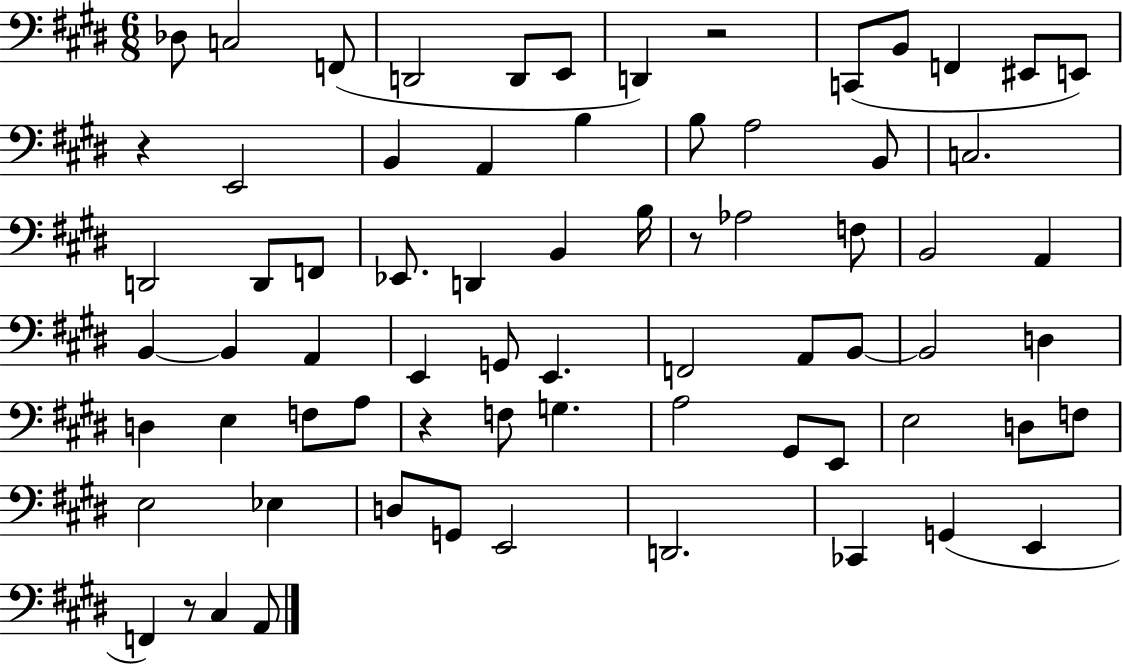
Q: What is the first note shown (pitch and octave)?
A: Db3